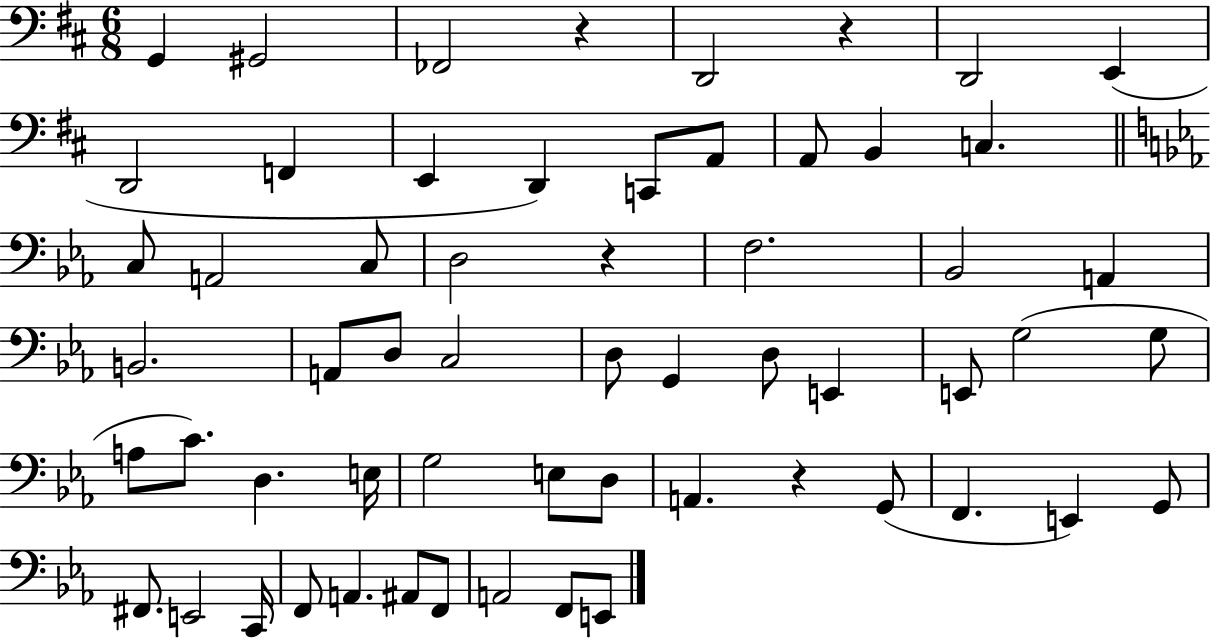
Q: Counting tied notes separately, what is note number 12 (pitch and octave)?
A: A2